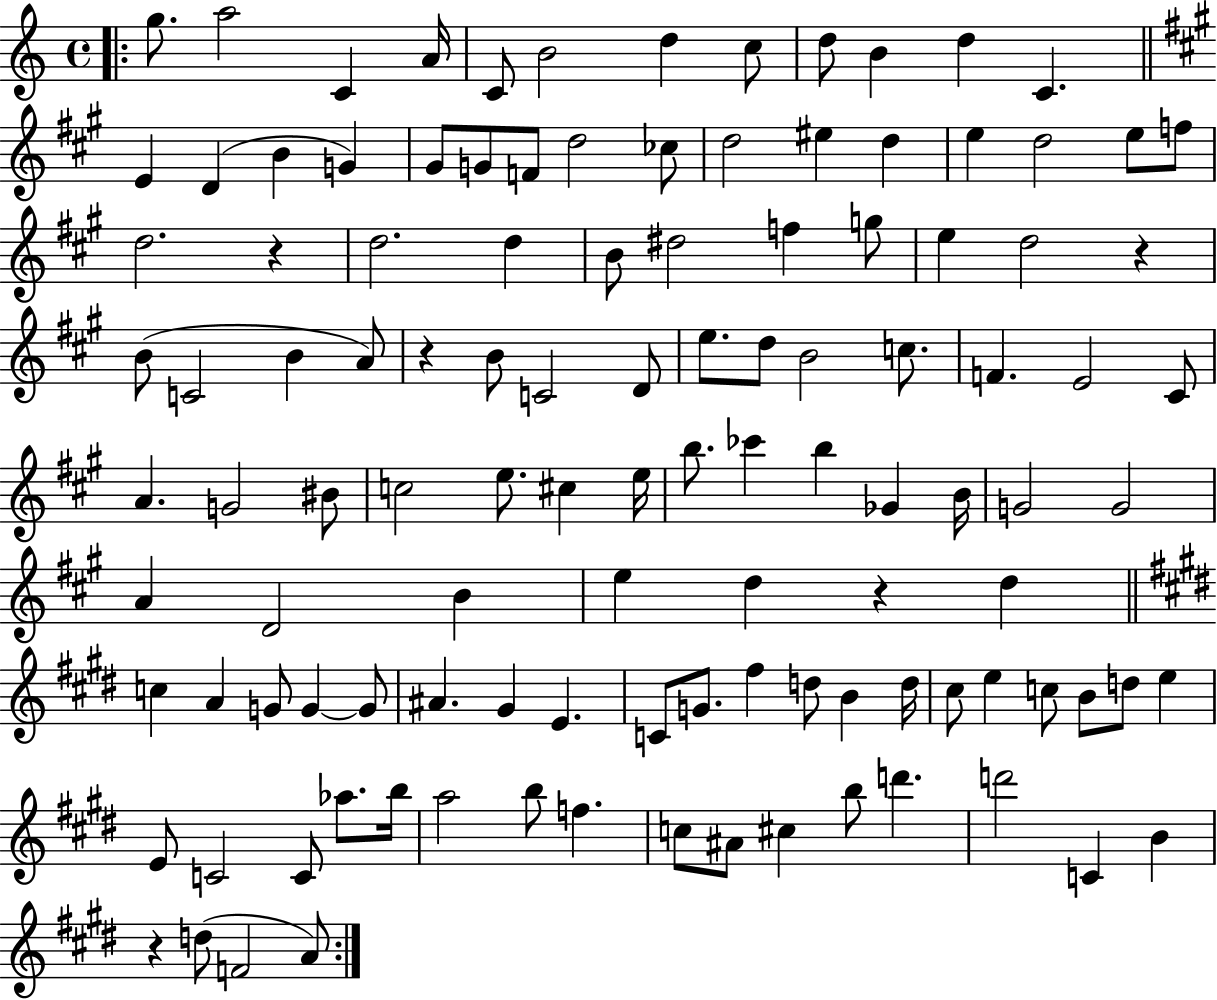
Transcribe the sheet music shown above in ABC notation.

X:1
T:
M:C
L:1/8
K:C
|: g3/2 a4 C2 A/2 | C B4 d2 c | d B2 d2 C3 ||
K:A
E2 (D2 B2 =G2) | G =G =F d4 _c | d4 ^e2 d2 | e2 d4 e =f |
d6 z2 | d6 d2 | B ^d4 =f2 =g | e2 d4 z2 |
(B =C4 B2 A) | z2 B =C4 D | e3/2 d B4 =c3/2 | =F3 E4 C |
A3 =G4 ^B | =c4 e3/2 ^c2 e/2 | b3/2 _c'2 b2 _G2 B/2 | =G4 =G4 |
A2 D4 B2 | e2 d2 z2 d2 ||
K:E
=c2 A2 =G =G2- =G | ^A3 G2 E3 | =C =G3/2 f2 =d B2 =d/2 | c e2 =c B =d e2 |
E =C4 =C _a3/2 b/2 | a4 b =f3 | =c ^A ^c2 b =d'3 | =d'4 =C2 B2 |
z2 (=d =F4 A) :|